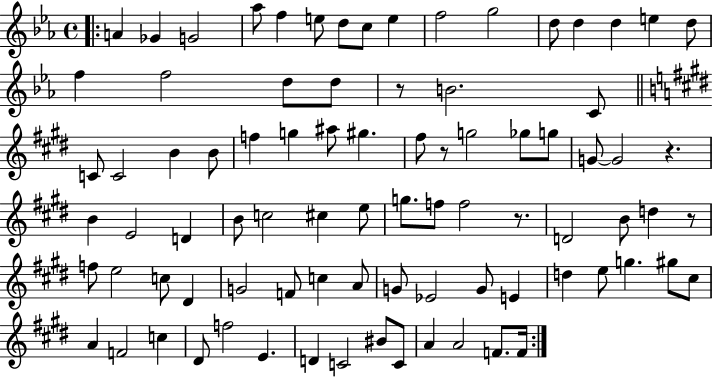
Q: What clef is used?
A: treble